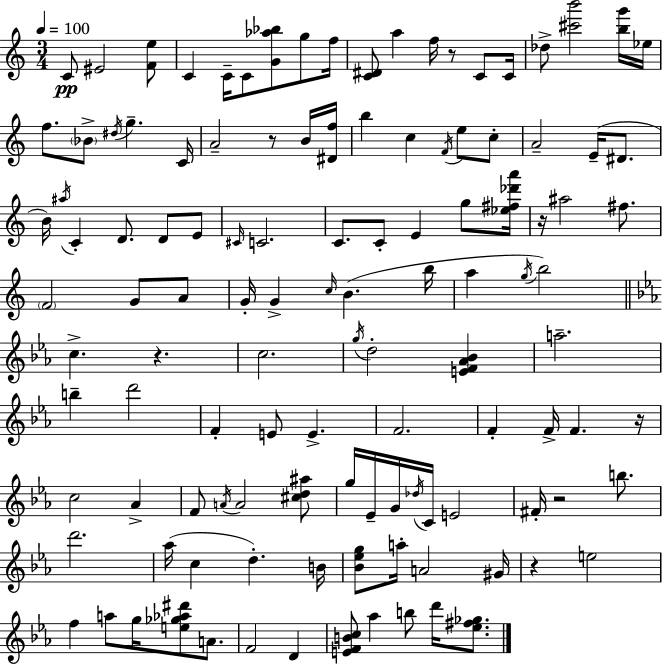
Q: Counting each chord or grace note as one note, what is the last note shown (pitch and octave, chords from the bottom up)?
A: [Eb5,F#5,Gb5]